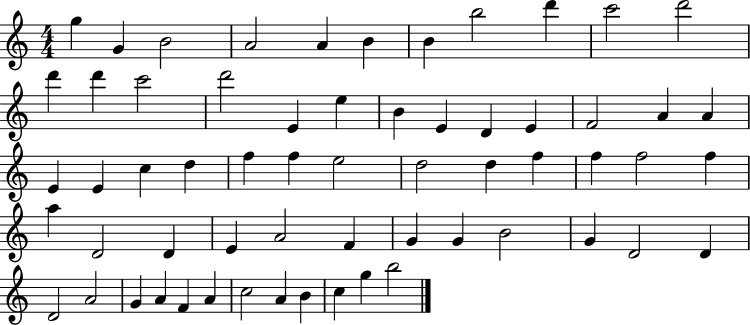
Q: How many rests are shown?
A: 0